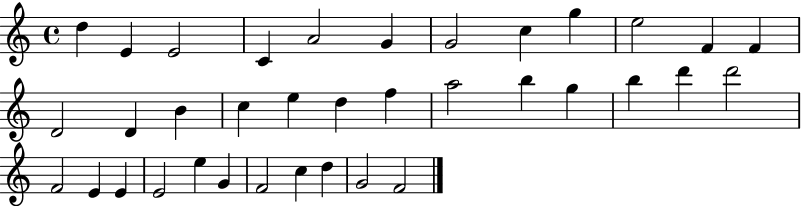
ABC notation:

X:1
T:
M:C
L:1/8
K:C
d2 E2 E4 | C2 A4 G2 | G4 c2 g2 | e4 F2 F2 |
D4 D2 B2 | c2 e2 d2 f2 | a4 b2 g2 | b2 d'2 d'4 |
F4 E2 E2 | E4 e2 G2 | F4 c2 d2 | G4 F4 |]